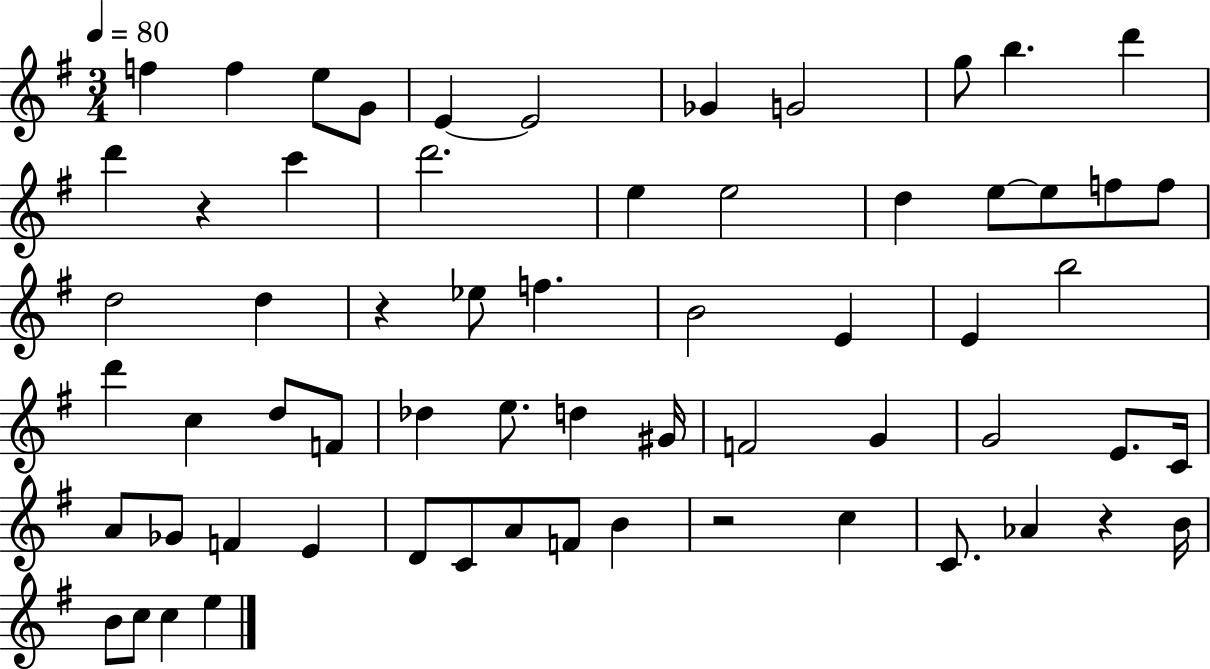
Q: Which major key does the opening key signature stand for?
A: G major